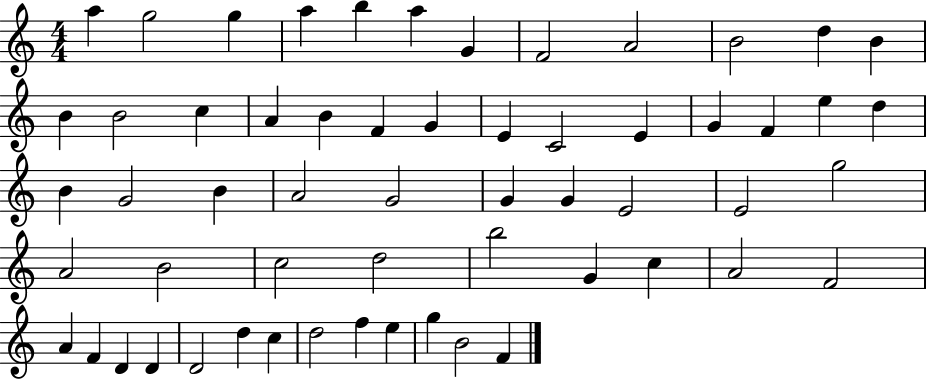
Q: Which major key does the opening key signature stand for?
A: C major